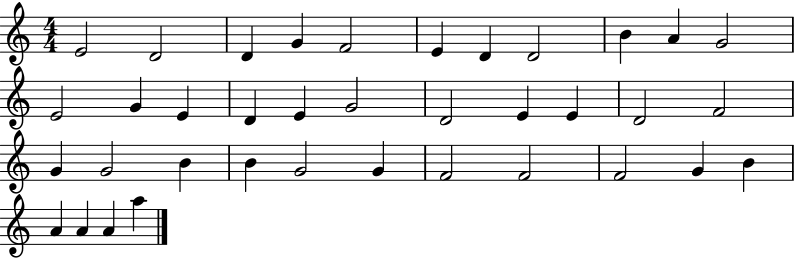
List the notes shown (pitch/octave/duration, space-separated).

E4/h D4/h D4/q G4/q F4/h E4/q D4/q D4/h B4/q A4/q G4/h E4/h G4/q E4/q D4/q E4/q G4/h D4/h E4/q E4/q D4/h F4/h G4/q G4/h B4/q B4/q G4/h G4/q F4/h F4/h F4/h G4/q B4/q A4/q A4/q A4/q A5/q